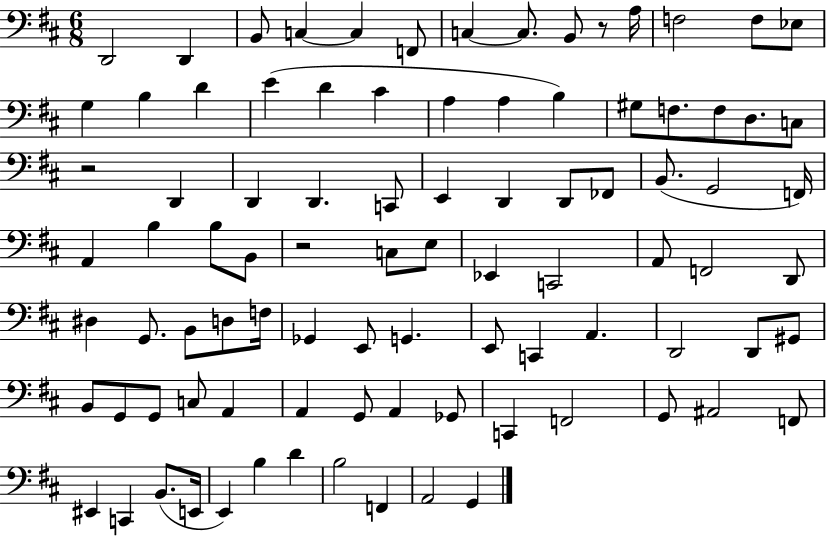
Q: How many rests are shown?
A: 3